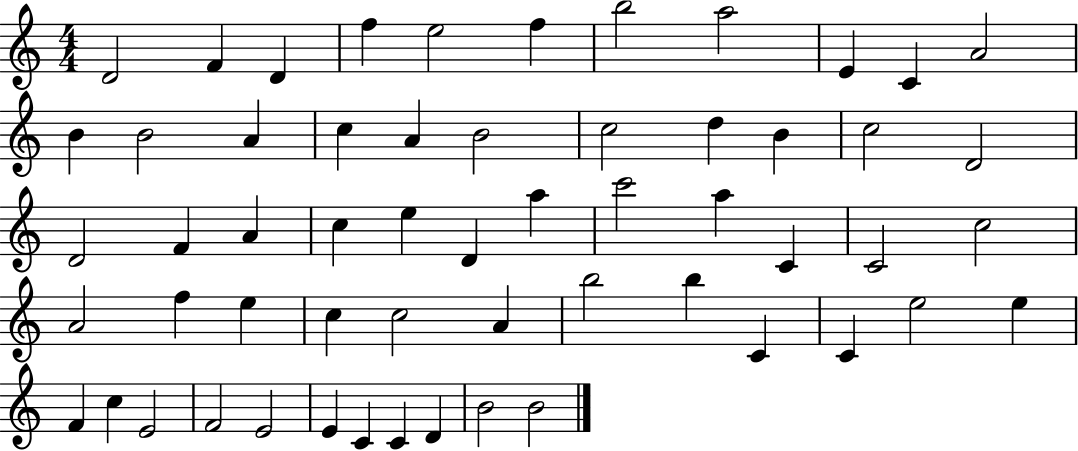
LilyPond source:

{
  \clef treble
  \numericTimeSignature
  \time 4/4
  \key c \major
  d'2 f'4 d'4 | f''4 e''2 f''4 | b''2 a''2 | e'4 c'4 a'2 | \break b'4 b'2 a'4 | c''4 a'4 b'2 | c''2 d''4 b'4 | c''2 d'2 | \break d'2 f'4 a'4 | c''4 e''4 d'4 a''4 | c'''2 a''4 c'4 | c'2 c''2 | \break a'2 f''4 e''4 | c''4 c''2 a'4 | b''2 b''4 c'4 | c'4 e''2 e''4 | \break f'4 c''4 e'2 | f'2 e'2 | e'4 c'4 c'4 d'4 | b'2 b'2 | \break \bar "|."
}